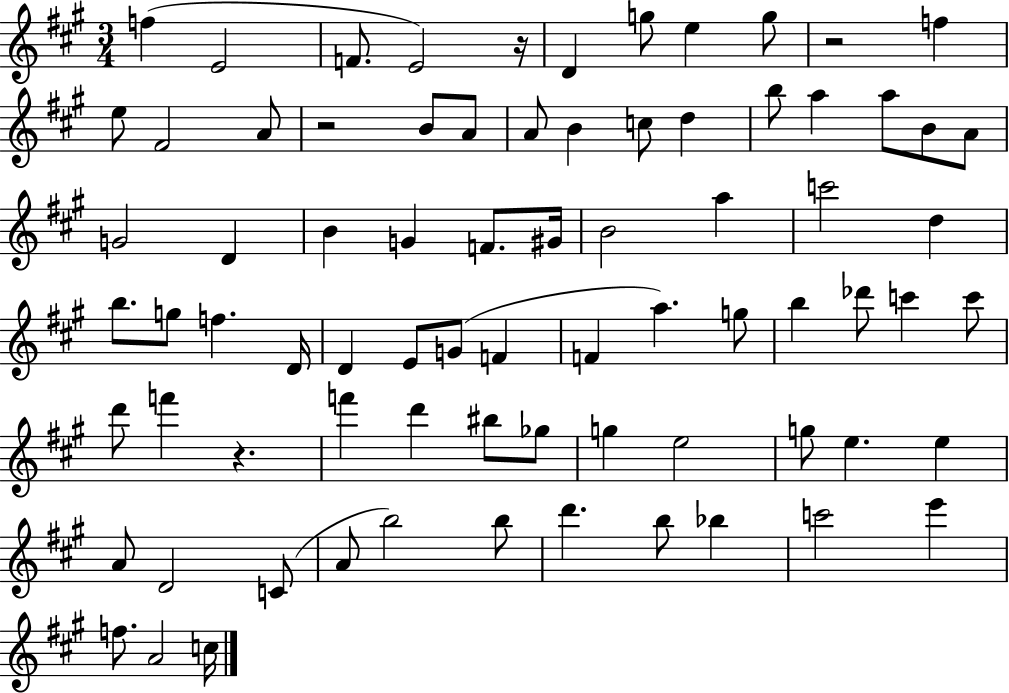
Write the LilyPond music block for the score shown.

{
  \clef treble
  \numericTimeSignature
  \time 3/4
  \key a \major
  f''4( e'2 | f'8. e'2) r16 | d'4 g''8 e''4 g''8 | r2 f''4 | \break e''8 fis'2 a'8 | r2 b'8 a'8 | a'8 b'4 c''8 d''4 | b''8 a''4 a''8 b'8 a'8 | \break g'2 d'4 | b'4 g'4 f'8. gis'16 | b'2 a''4 | c'''2 d''4 | \break b''8. g''8 f''4. d'16 | d'4 e'8 g'8( f'4 | f'4 a''4.) g''8 | b''4 des'''8 c'''4 c'''8 | \break d'''8 f'''4 r4. | f'''4 d'''4 bis''8 ges''8 | g''4 e''2 | g''8 e''4. e''4 | \break a'8 d'2 c'8( | a'8 b''2) b''8 | d'''4. b''8 bes''4 | c'''2 e'''4 | \break f''8. a'2 c''16 | \bar "|."
}